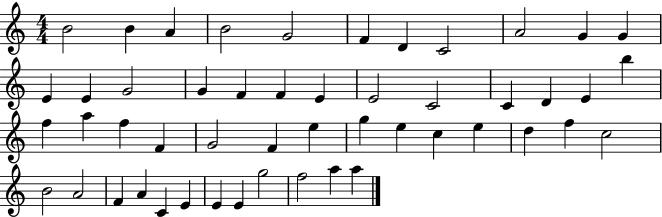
B4/h B4/q A4/q B4/h G4/h F4/q D4/q C4/h A4/h G4/q G4/q E4/q E4/q G4/h G4/q F4/q F4/q E4/q E4/h C4/h C4/q D4/q E4/q B5/q F5/q A5/q F5/q F4/q G4/h F4/q E5/q G5/q E5/q C5/q E5/q D5/q F5/q C5/h B4/h A4/h F4/q A4/q C4/q E4/q E4/q E4/q G5/h F5/h A5/q A5/q